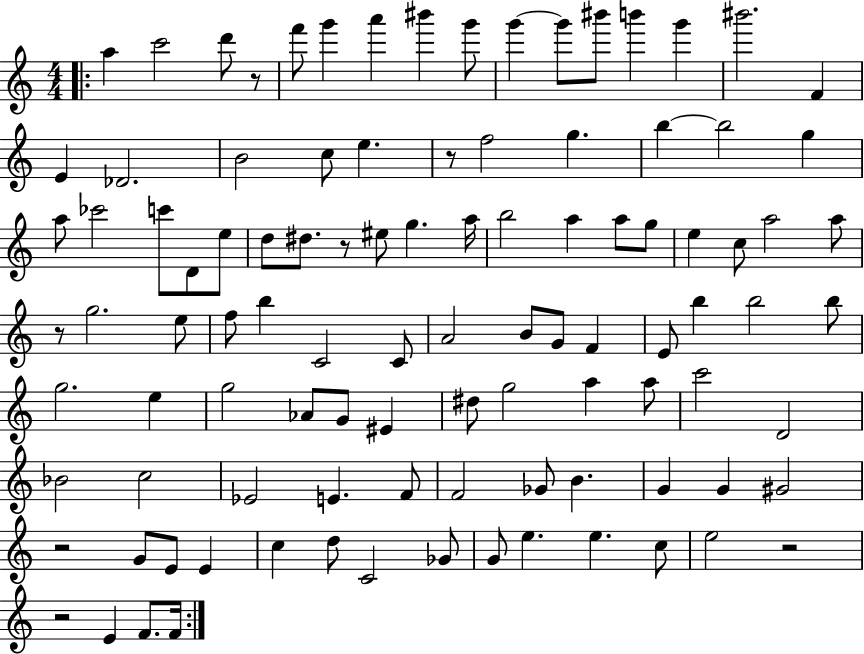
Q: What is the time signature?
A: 4/4